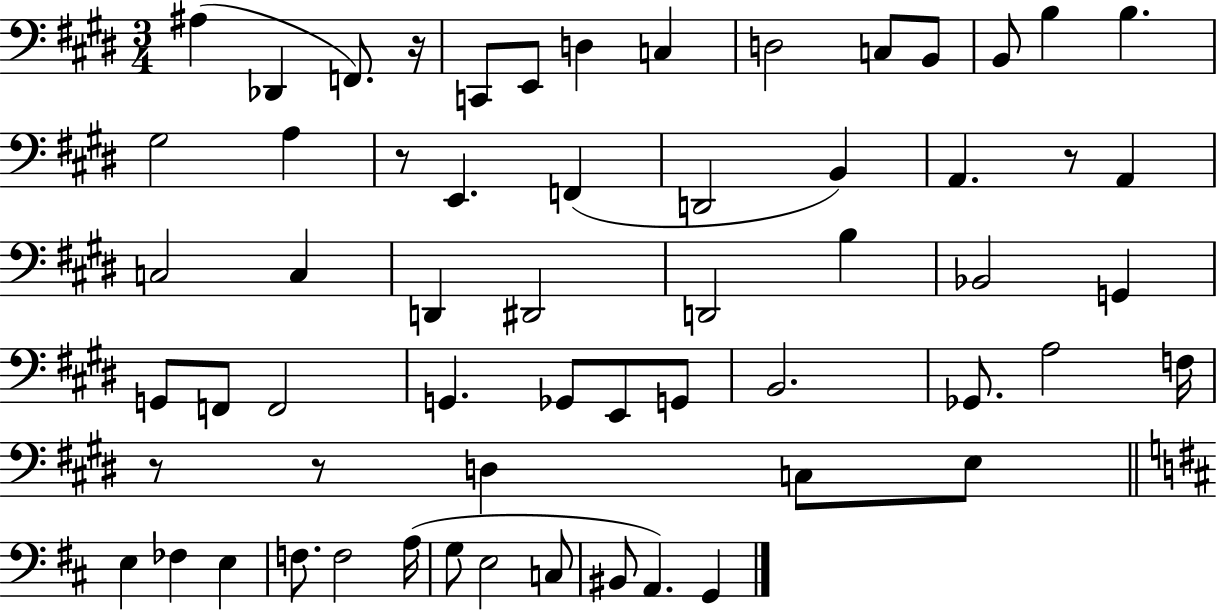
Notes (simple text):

A#3/q Db2/q F2/e. R/s C2/e E2/e D3/q C3/q D3/h C3/e B2/e B2/e B3/q B3/q. G#3/h A3/q R/e E2/q. F2/q D2/h B2/q A2/q. R/e A2/q C3/h C3/q D2/q D#2/h D2/h B3/q Bb2/h G2/q G2/e F2/e F2/h G2/q. Gb2/e E2/e G2/e B2/h. Gb2/e. A3/h F3/s R/e R/e D3/q C3/e E3/e E3/q Fb3/q E3/q F3/e. F3/h A3/s G3/e E3/h C3/e B#2/e A2/q. G2/q